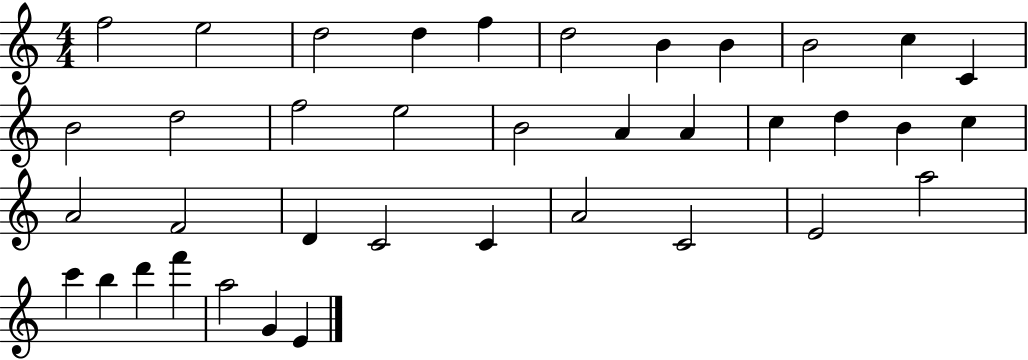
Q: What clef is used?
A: treble